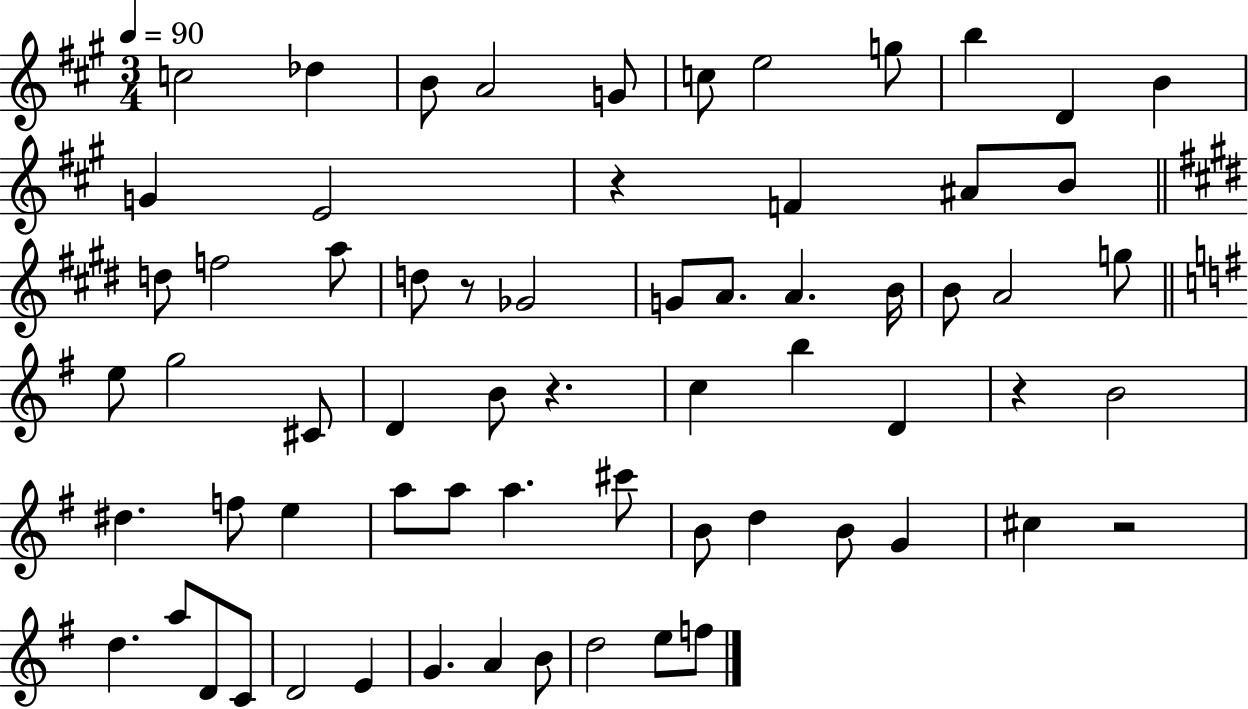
{
  \clef treble
  \numericTimeSignature
  \time 3/4
  \key a \major
  \tempo 4 = 90
  c''2 des''4 | b'8 a'2 g'8 | c''8 e''2 g''8 | b''4 d'4 b'4 | \break g'4 e'2 | r4 f'4 ais'8 b'8 | \bar "||" \break \key e \major d''8 f''2 a''8 | d''8 r8 ges'2 | g'8 a'8. a'4. b'16 | b'8 a'2 g''8 | \break \bar "||" \break \key e \minor e''8 g''2 cis'8 | d'4 b'8 r4. | c''4 b''4 d'4 | r4 b'2 | \break dis''4. f''8 e''4 | a''8 a''8 a''4. cis'''8 | b'8 d''4 b'8 g'4 | cis''4 r2 | \break d''4. a''8 d'8 c'8 | d'2 e'4 | g'4. a'4 b'8 | d''2 e''8 f''8 | \break \bar "|."
}